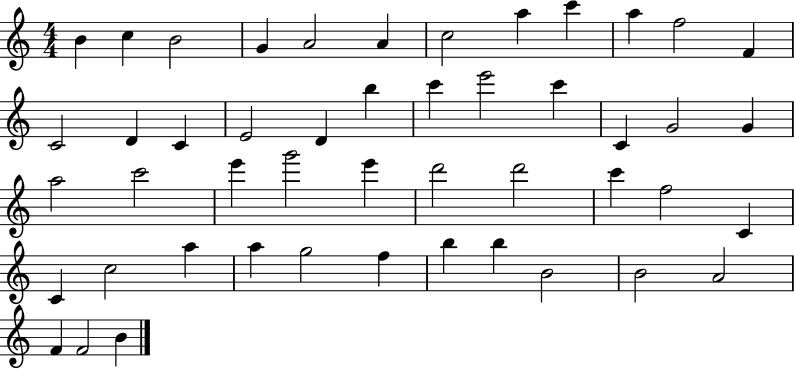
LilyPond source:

{
  \clef treble
  \numericTimeSignature
  \time 4/4
  \key c \major
  b'4 c''4 b'2 | g'4 a'2 a'4 | c''2 a''4 c'''4 | a''4 f''2 f'4 | \break c'2 d'4 c'4 | e'2 d'4 b''4 | c'''4 e'''2 c'''4 | c'4 g'2 g'4 | \break a''2 c'''2 | e'''4 g'''2 e'''4 | d'''2 d'''2 | c'''4 f''2 c'4 | \break c'4 c''2 a''4 | a''4 g''2 f''4 | b''4 b''4 b'2 | b'2 a'2 | \break f'4 f'2 b'4 | \bar "|."
}